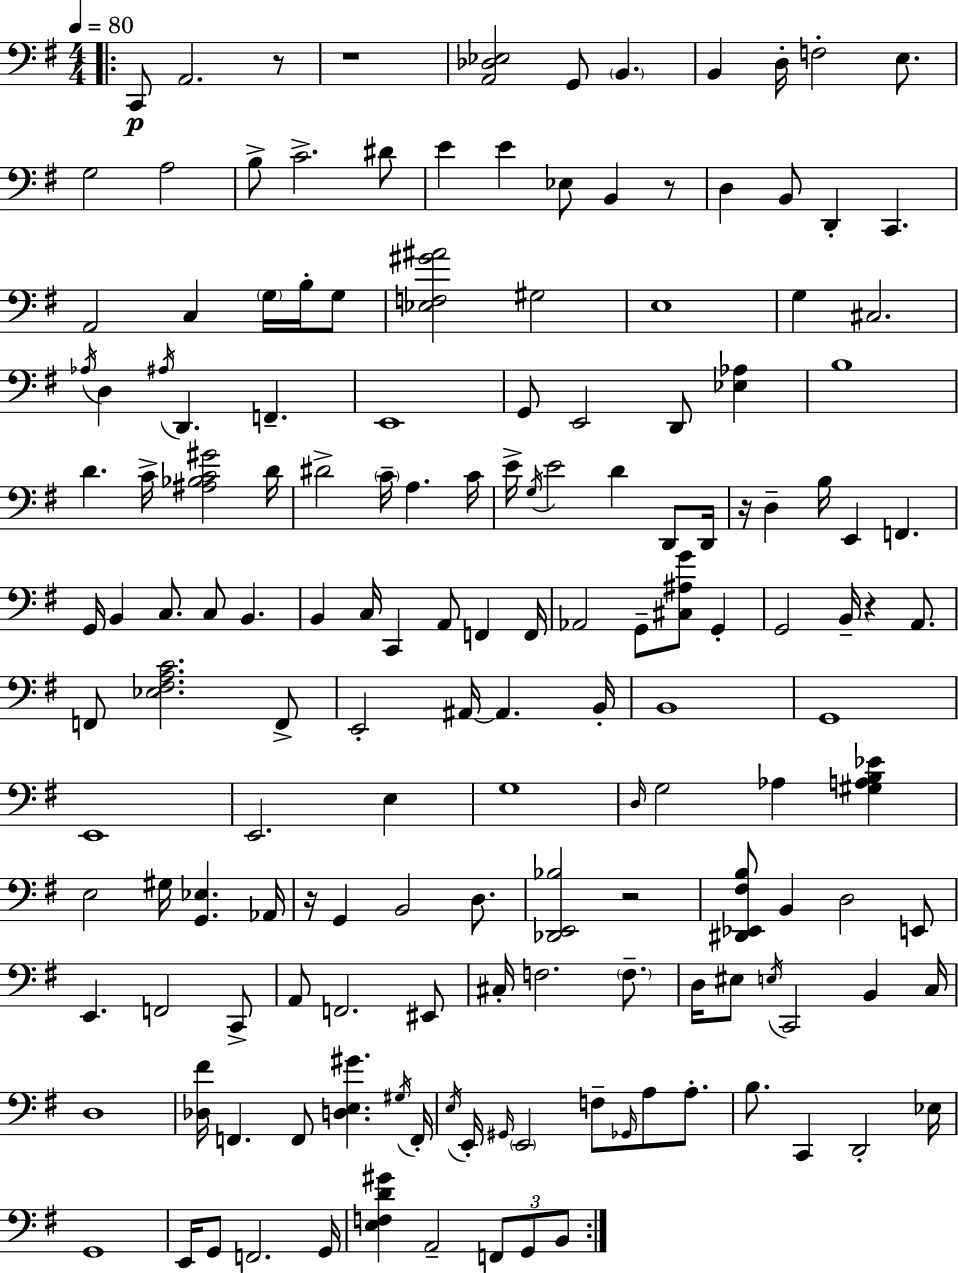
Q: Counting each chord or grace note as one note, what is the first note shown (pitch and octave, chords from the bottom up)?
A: C2